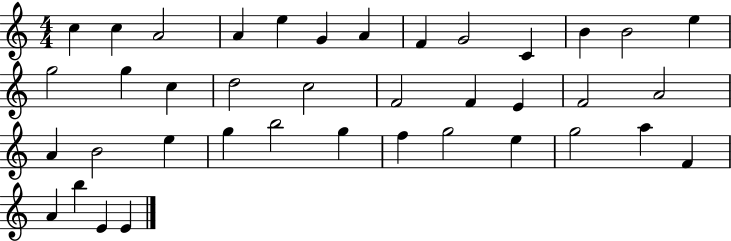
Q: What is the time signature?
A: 4/4